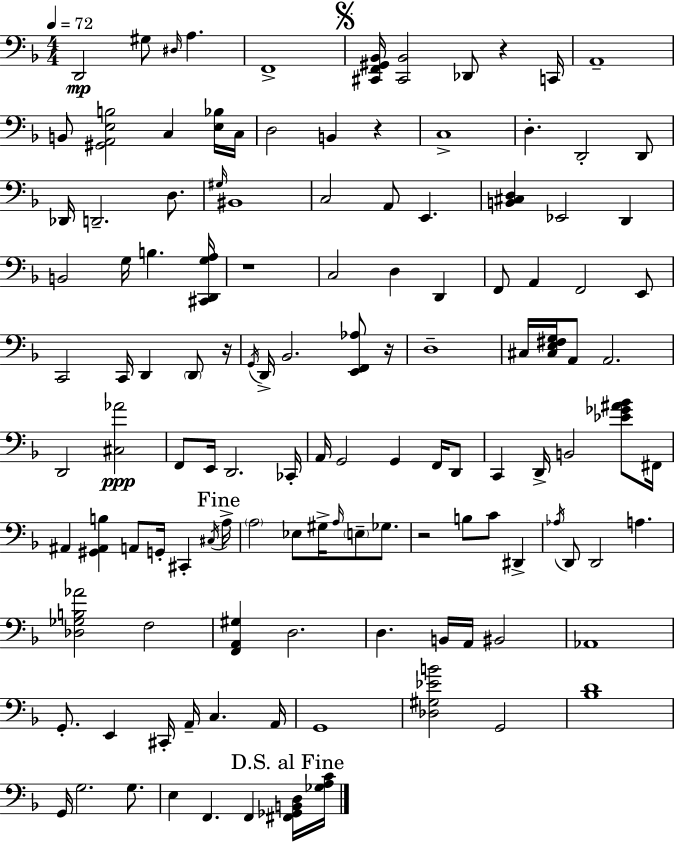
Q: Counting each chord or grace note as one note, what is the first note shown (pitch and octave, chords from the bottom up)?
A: D2